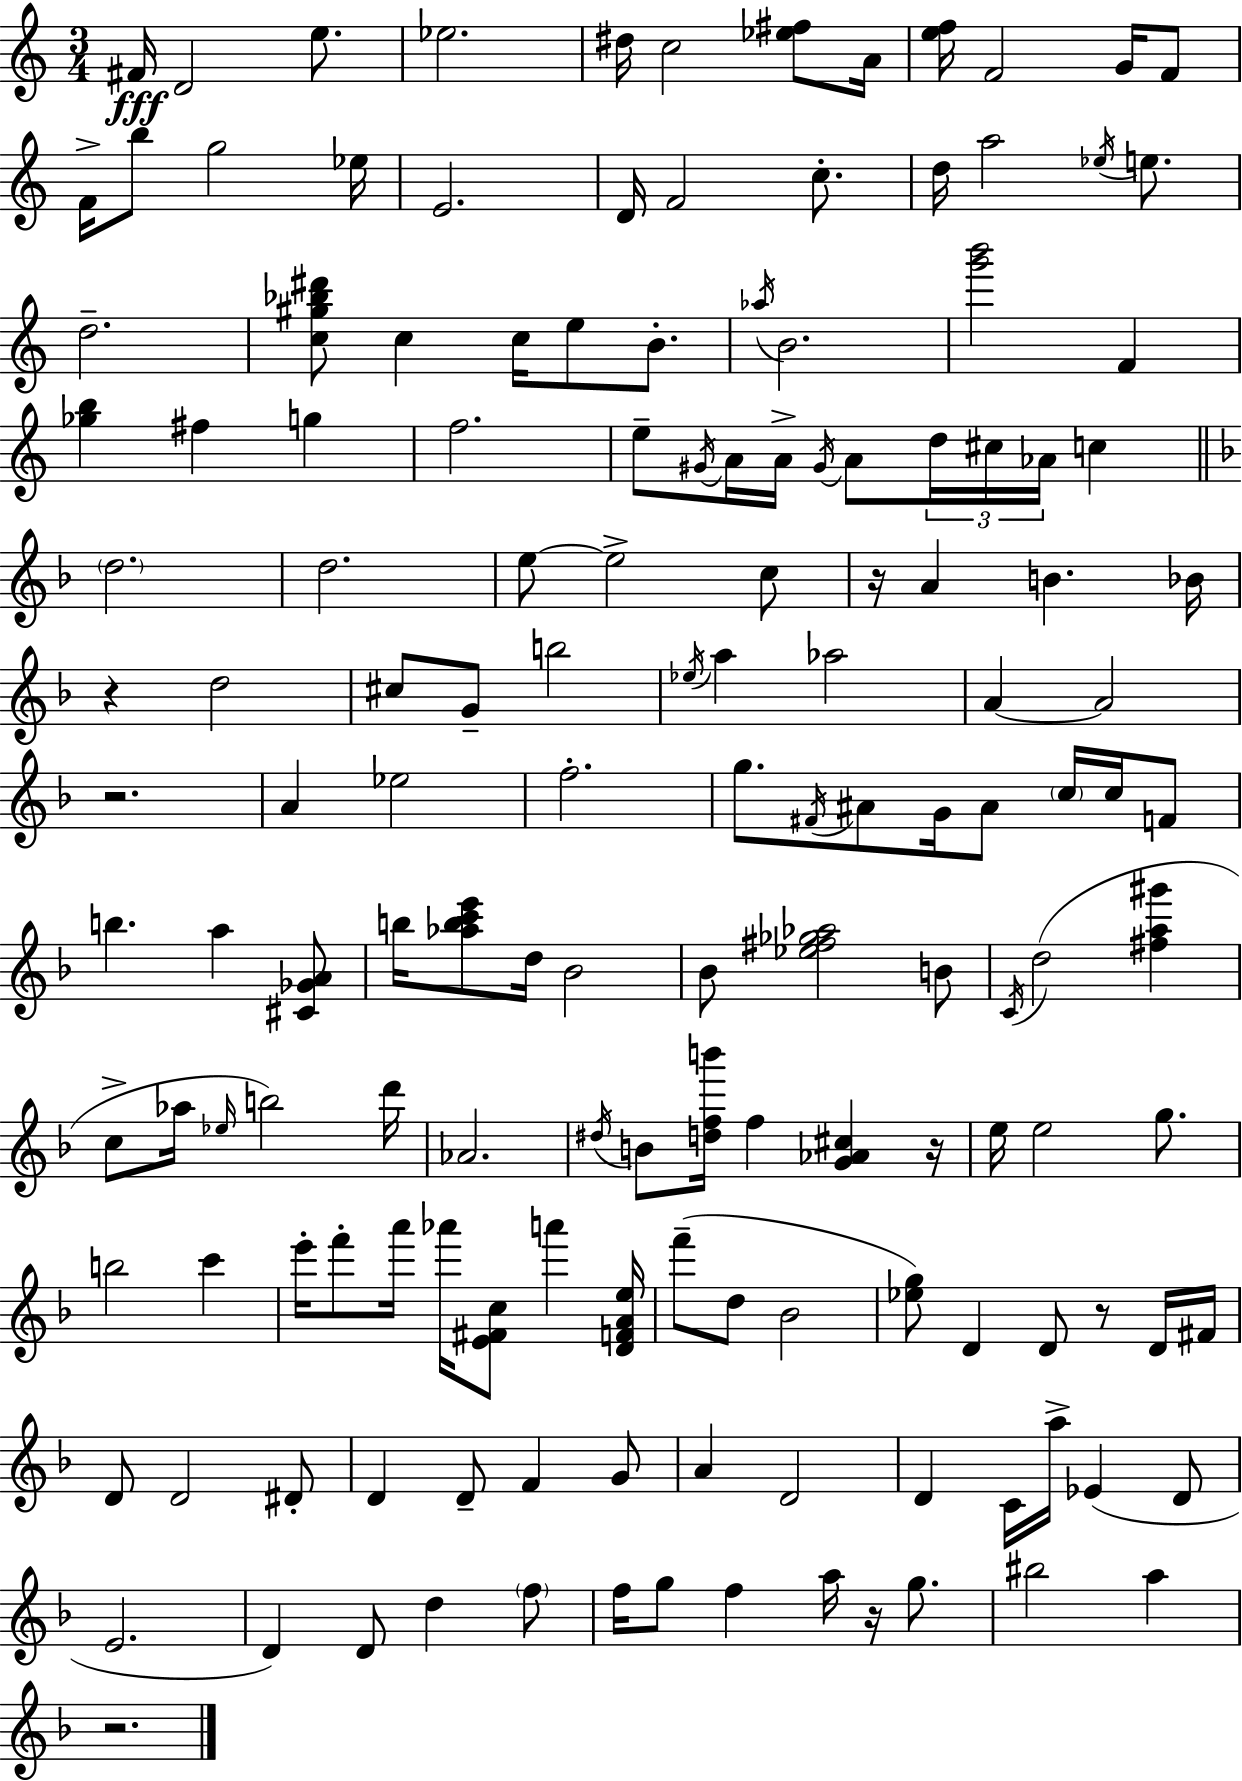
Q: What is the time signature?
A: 3/4